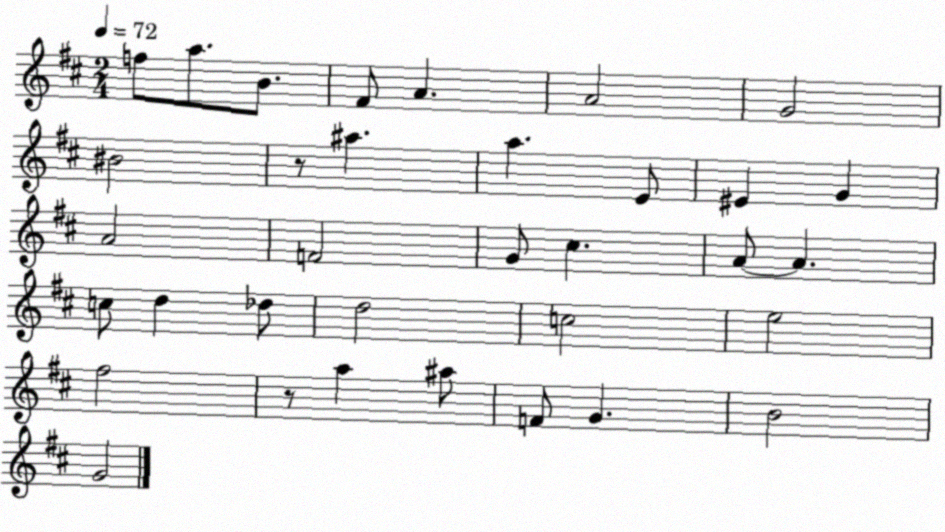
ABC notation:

X:1
T:
M:2/4
L:1/8
Q:1/4=72
K:D
=f a3/2 B3/2 | F A3 | A4 | G4 |
^B4 | z ^a3 | a3 E | ^E2 G2 |
A4 | =F4 | G c3 | A- A3 |
=c d2 _d | d4 | =c4 | e4 |
f4 | z a2 ^a | =F G3 | B4 |
G4 |]